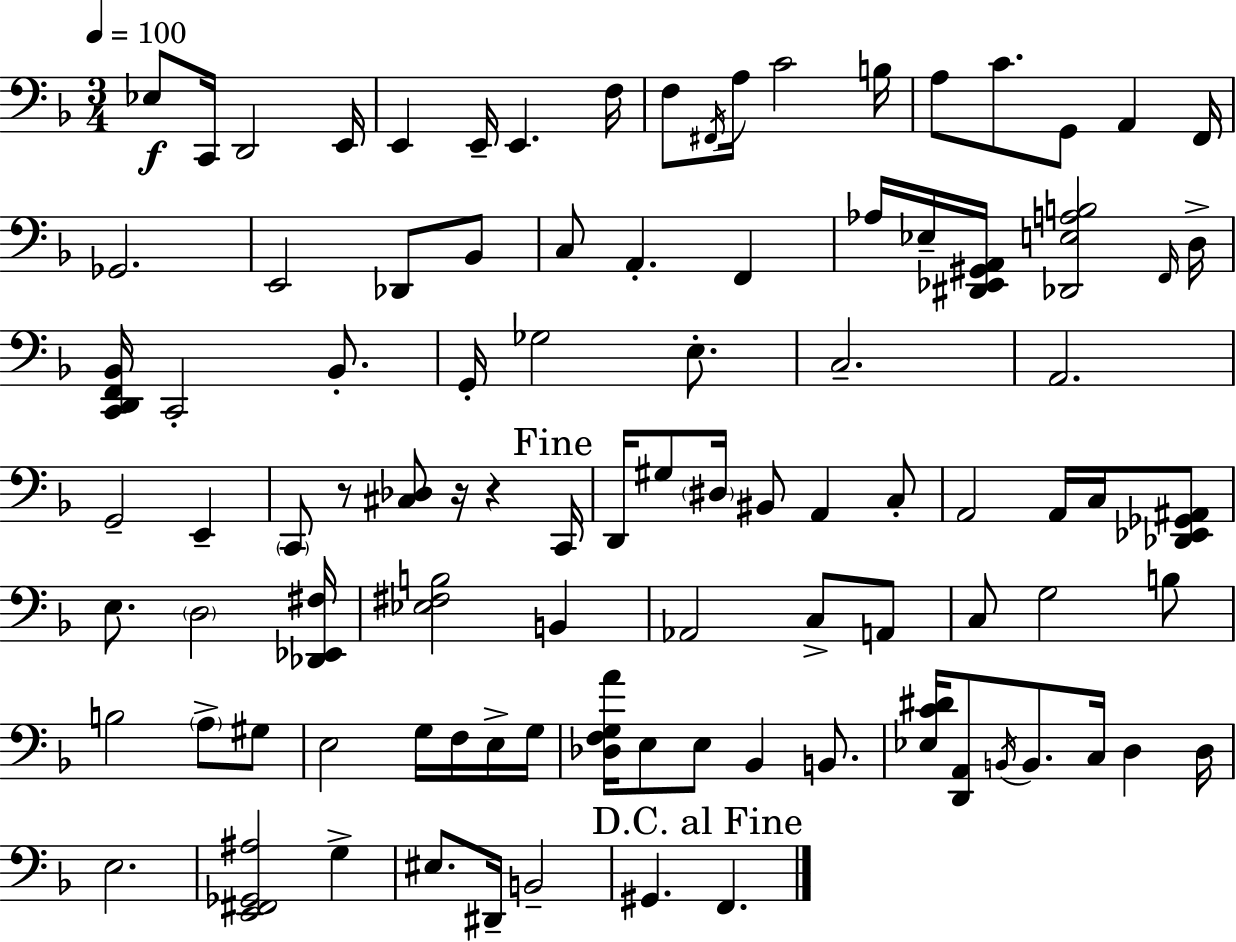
{
  \clef bass
  \numericTimeSignature
  \time 3/4
  \key f \major
  \tempo 4 = 100
  ees8\f c,16 d,2 e,16 | e,4 e,16-- e,4. f16 | f8 \acciaccatura { fis,16 } a16 c'2 b16 | a8 c'8. g,8 a,4 f,16 | \break ges,2. | e,2 des,8 bes,8 | c8 a,4.-. f,4 | aes16 ees16-- <dis, ees, gis, a,>16 <des, e a b>2 \grace { f,16 } d16-> | \break <c, d, f, bes,>16 c,2-. bes,8.-. | g,16-. ges2 e8.-. | c2.-- | a,2. | \break g,2-- e,4-- | \parenthesize c,8 r8 <cis des>8 r16 r4 c,16 | \once \override Score.RehearsalMark.break-visibility = #begin-of-line-invisible \once \override Score.RehearsalMark.self-alignment-X = #RIGHT \mark "Fine" d,16 gis8 \parenthesize dis16 bis,8 a,4 c8-. | a,2 a,16 c16 <des, ees, ges, ais,>8 | \break e8. \parenthesize d2 <des, ees, fis>16 | <ees fis b>2 b,4 | aes,2 c8-> a,8 | c8 g2 b8 | \break b2 \parenthesize a8-> gis8 | e2 g16 f16 e16-> g16 | <des f g a'>16 e8 e8 bes,4 b,8. | <ees c' dis'>16 <d, a,>8 \acciaccatura { b,16 } b,8. c16 d4 d16 | \break e2. | <e, fis, ges, ais>2 g4-> | eis8. dis,16-- b,2-- | gis,4. f,4. | \break \once \override Score.RehearsalMark.break-visibility = #begin-of-line-invisible \once \override Score.RehearsalMark.self-alignment-X = #RIGHT \mark "D.C. al Fine" \bar "|."
}